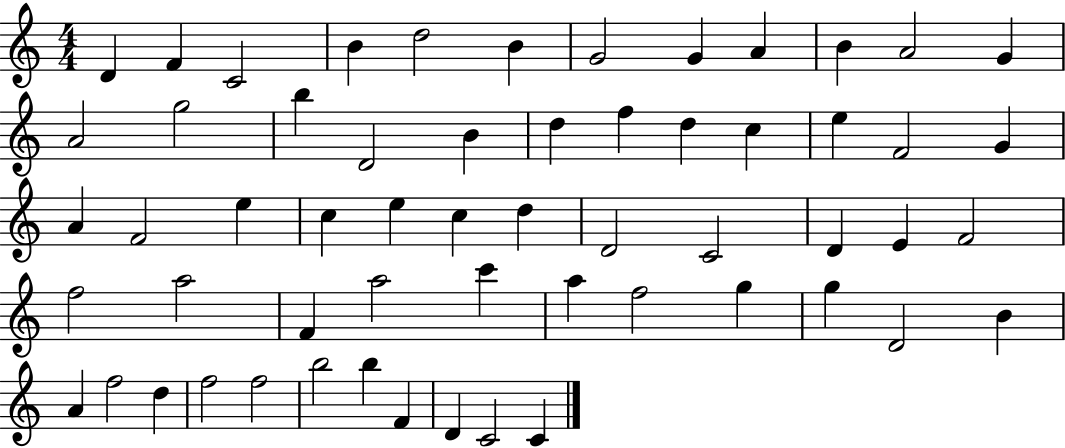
D4/q F4/q C4/h B4/q D5/h B4/q G4/h G4/q A4/q B4/q A4/h G4/q A4/h G5/h B5/q D4/h B4/q D5/q F5/q D5/q C5/q E5/q F4/h G4/q A4/q F4/h E5/q C5/q E5/q C5/q D5/q D4/h C4/h D4/q E4/q F4/h F5/h A5/h F4/q A5/h C6/q A5/q F5/h G5/q G5/q D4/h B4/q A4/q F5/h D5/q F5/h F5/h B5/h B5/q F4/q D4/q C4/h C4/q